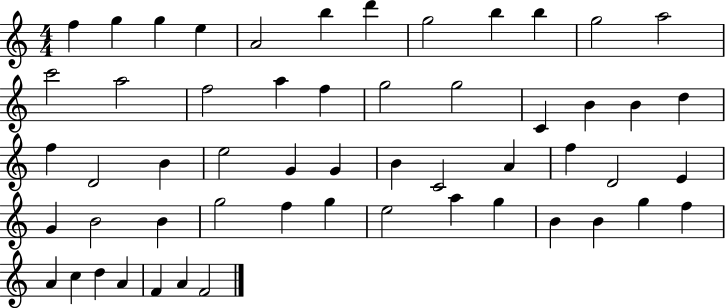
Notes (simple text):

F5/q G5/q G5/q E5/q A4/h B5/q D6/q G5/h B5/q B5/q G5/h A5/h C6/h A5/h F5/h A5/q F5/q G5/h G5/h C4/q B4/q B4/q D5/q F5/q D4/h B4/q E5/h G4/q G4/q B4/q C4/h A4/q F5/q D4/h E4/q G4/q B4/h B4/q G5/h F5/q G5/q E5/h A5/q G5/q B4/q B4/q G5/q F5/q A4/q C5/q D5/q A4/q F4/q A4/q F4/h